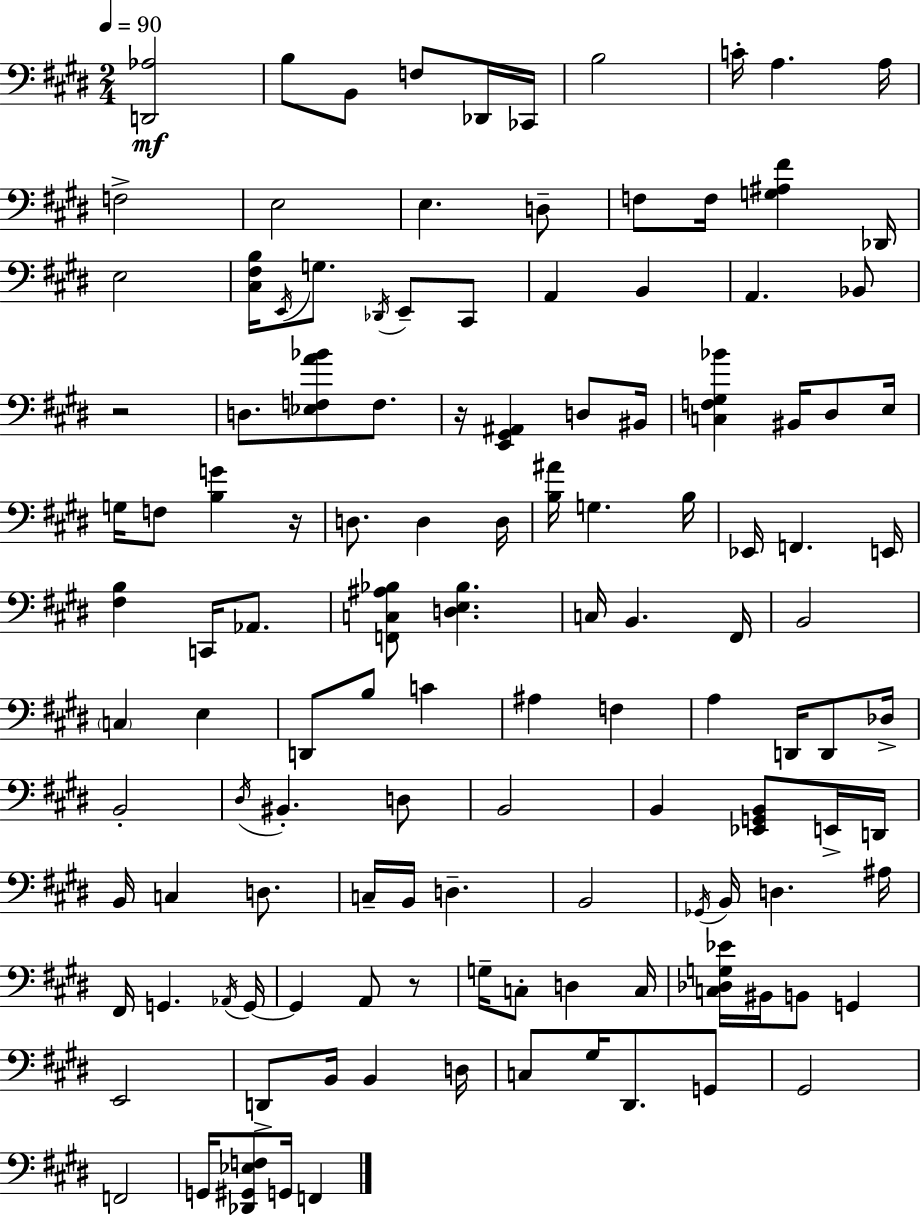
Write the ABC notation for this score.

X:1
T:
M:2/4
L:1/8
Q:1/4=90
K:E clef=bass
!mf![=D,,_A,]4 | B, B,, =F, _D,,/2 _C,,/2 | B,4 | .=C/2 A,3 A,/2 |
!accent!=F,4 | E,4 | E,3 !tenuto!=D, | =F, =F,/2 [=G,^A,^F]2 _D,,/2 |
E,4 | [C,F,B,]/2 {/E,,/2} =G,3/2 {/_D,,/2} !tenuto!E,, C,, | A,,2 B,,2 | A,,3 _B,, |
z4 | =D,3/2 [_E,=F,A_B] =F,3/2 | z/2 [E,,G,,^A,,]2 =D, ^B,,/2 | [=C,=F,G,_B]2 ^B,,/2 D, E,/2 |
=G,/2 =F, [B,=G]2 z/2 | =D,3/2 =D,2 =D,/2 | [B,^A]/2 =G,3 B,/2 | _E,,/2 =F,,3 =E,,/2 |
[F,B,]2 =C,,/2 _A,,3/2 | [=F,,=C,^A,_B,] [=D,E,_B,]3 | =C,/2 B,,3 F,,/2 | B,,4 |
=C,2 E,2 | =D,, B, =C2 | ^A,2 =F,2 | A,2 =D,,/2 =D,, !accent!_D,/2 |
.B,,4 | {/D,/2} .^B,,3 =D, | B,,4 | B,,2 [_E,,=G,,B,,] !accent!=E,,/2 =D,,/2 |
B,,/2 =C,2 =D,3/2 | !tenuto!=C,/2 B,,/2 !tenuto!=D,3 | B,,4 | {/_G,,/2} B,,/2 =D,3 ^A,/2 |
F,,/2 =G,,3 {/_A,,/2} =G,,/2- | =G,,2 A,, z | !tenuto!=G,/2 .=C, =D,2 =C,/2 | [=C,_D,=G,_E]/2 ^B,,/2 =B,, =G,,2 |
E,,4 | !accent!=D,, B,,/2 B,,2 =D,/2 | =C, G,/2 D,,3/2 =G,, | G,,4 |
=F,,4 | =G,,/2 [_D,,^G,,_E,=F,] =G,,/2 =F,,2 |]